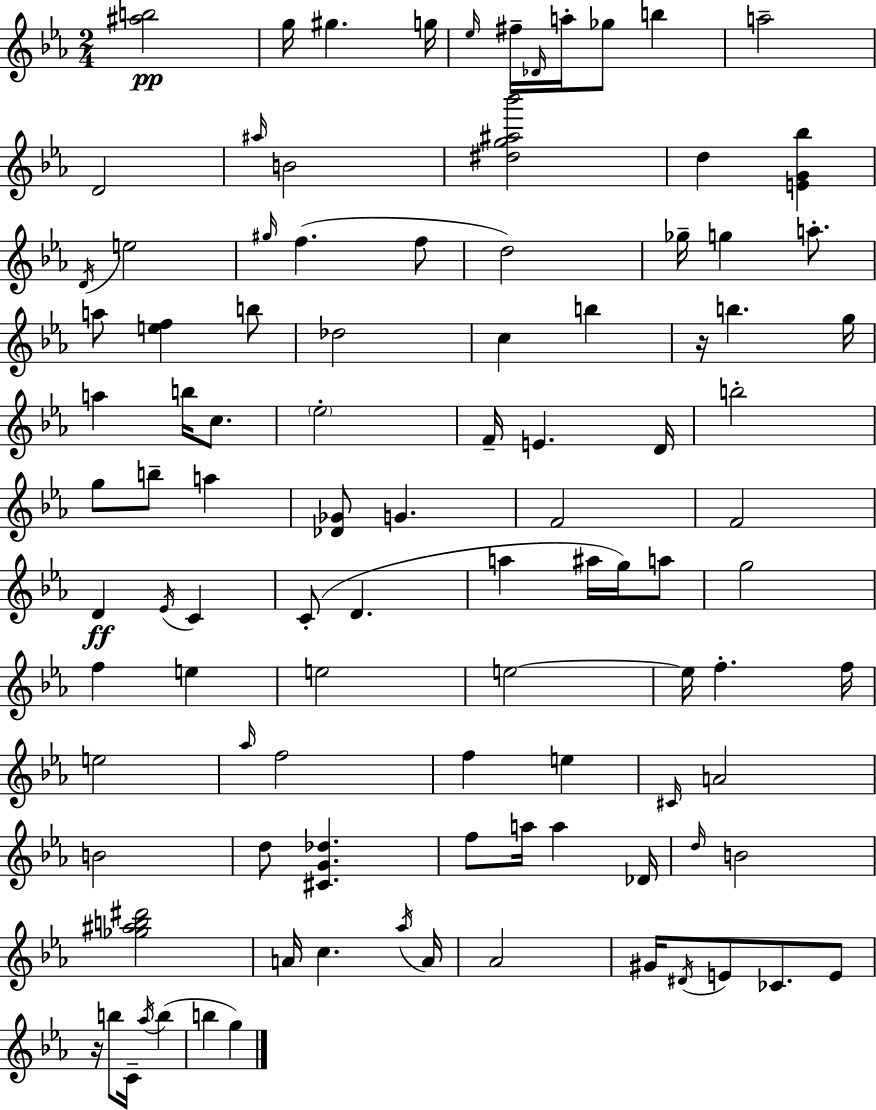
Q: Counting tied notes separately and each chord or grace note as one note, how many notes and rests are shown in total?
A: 101